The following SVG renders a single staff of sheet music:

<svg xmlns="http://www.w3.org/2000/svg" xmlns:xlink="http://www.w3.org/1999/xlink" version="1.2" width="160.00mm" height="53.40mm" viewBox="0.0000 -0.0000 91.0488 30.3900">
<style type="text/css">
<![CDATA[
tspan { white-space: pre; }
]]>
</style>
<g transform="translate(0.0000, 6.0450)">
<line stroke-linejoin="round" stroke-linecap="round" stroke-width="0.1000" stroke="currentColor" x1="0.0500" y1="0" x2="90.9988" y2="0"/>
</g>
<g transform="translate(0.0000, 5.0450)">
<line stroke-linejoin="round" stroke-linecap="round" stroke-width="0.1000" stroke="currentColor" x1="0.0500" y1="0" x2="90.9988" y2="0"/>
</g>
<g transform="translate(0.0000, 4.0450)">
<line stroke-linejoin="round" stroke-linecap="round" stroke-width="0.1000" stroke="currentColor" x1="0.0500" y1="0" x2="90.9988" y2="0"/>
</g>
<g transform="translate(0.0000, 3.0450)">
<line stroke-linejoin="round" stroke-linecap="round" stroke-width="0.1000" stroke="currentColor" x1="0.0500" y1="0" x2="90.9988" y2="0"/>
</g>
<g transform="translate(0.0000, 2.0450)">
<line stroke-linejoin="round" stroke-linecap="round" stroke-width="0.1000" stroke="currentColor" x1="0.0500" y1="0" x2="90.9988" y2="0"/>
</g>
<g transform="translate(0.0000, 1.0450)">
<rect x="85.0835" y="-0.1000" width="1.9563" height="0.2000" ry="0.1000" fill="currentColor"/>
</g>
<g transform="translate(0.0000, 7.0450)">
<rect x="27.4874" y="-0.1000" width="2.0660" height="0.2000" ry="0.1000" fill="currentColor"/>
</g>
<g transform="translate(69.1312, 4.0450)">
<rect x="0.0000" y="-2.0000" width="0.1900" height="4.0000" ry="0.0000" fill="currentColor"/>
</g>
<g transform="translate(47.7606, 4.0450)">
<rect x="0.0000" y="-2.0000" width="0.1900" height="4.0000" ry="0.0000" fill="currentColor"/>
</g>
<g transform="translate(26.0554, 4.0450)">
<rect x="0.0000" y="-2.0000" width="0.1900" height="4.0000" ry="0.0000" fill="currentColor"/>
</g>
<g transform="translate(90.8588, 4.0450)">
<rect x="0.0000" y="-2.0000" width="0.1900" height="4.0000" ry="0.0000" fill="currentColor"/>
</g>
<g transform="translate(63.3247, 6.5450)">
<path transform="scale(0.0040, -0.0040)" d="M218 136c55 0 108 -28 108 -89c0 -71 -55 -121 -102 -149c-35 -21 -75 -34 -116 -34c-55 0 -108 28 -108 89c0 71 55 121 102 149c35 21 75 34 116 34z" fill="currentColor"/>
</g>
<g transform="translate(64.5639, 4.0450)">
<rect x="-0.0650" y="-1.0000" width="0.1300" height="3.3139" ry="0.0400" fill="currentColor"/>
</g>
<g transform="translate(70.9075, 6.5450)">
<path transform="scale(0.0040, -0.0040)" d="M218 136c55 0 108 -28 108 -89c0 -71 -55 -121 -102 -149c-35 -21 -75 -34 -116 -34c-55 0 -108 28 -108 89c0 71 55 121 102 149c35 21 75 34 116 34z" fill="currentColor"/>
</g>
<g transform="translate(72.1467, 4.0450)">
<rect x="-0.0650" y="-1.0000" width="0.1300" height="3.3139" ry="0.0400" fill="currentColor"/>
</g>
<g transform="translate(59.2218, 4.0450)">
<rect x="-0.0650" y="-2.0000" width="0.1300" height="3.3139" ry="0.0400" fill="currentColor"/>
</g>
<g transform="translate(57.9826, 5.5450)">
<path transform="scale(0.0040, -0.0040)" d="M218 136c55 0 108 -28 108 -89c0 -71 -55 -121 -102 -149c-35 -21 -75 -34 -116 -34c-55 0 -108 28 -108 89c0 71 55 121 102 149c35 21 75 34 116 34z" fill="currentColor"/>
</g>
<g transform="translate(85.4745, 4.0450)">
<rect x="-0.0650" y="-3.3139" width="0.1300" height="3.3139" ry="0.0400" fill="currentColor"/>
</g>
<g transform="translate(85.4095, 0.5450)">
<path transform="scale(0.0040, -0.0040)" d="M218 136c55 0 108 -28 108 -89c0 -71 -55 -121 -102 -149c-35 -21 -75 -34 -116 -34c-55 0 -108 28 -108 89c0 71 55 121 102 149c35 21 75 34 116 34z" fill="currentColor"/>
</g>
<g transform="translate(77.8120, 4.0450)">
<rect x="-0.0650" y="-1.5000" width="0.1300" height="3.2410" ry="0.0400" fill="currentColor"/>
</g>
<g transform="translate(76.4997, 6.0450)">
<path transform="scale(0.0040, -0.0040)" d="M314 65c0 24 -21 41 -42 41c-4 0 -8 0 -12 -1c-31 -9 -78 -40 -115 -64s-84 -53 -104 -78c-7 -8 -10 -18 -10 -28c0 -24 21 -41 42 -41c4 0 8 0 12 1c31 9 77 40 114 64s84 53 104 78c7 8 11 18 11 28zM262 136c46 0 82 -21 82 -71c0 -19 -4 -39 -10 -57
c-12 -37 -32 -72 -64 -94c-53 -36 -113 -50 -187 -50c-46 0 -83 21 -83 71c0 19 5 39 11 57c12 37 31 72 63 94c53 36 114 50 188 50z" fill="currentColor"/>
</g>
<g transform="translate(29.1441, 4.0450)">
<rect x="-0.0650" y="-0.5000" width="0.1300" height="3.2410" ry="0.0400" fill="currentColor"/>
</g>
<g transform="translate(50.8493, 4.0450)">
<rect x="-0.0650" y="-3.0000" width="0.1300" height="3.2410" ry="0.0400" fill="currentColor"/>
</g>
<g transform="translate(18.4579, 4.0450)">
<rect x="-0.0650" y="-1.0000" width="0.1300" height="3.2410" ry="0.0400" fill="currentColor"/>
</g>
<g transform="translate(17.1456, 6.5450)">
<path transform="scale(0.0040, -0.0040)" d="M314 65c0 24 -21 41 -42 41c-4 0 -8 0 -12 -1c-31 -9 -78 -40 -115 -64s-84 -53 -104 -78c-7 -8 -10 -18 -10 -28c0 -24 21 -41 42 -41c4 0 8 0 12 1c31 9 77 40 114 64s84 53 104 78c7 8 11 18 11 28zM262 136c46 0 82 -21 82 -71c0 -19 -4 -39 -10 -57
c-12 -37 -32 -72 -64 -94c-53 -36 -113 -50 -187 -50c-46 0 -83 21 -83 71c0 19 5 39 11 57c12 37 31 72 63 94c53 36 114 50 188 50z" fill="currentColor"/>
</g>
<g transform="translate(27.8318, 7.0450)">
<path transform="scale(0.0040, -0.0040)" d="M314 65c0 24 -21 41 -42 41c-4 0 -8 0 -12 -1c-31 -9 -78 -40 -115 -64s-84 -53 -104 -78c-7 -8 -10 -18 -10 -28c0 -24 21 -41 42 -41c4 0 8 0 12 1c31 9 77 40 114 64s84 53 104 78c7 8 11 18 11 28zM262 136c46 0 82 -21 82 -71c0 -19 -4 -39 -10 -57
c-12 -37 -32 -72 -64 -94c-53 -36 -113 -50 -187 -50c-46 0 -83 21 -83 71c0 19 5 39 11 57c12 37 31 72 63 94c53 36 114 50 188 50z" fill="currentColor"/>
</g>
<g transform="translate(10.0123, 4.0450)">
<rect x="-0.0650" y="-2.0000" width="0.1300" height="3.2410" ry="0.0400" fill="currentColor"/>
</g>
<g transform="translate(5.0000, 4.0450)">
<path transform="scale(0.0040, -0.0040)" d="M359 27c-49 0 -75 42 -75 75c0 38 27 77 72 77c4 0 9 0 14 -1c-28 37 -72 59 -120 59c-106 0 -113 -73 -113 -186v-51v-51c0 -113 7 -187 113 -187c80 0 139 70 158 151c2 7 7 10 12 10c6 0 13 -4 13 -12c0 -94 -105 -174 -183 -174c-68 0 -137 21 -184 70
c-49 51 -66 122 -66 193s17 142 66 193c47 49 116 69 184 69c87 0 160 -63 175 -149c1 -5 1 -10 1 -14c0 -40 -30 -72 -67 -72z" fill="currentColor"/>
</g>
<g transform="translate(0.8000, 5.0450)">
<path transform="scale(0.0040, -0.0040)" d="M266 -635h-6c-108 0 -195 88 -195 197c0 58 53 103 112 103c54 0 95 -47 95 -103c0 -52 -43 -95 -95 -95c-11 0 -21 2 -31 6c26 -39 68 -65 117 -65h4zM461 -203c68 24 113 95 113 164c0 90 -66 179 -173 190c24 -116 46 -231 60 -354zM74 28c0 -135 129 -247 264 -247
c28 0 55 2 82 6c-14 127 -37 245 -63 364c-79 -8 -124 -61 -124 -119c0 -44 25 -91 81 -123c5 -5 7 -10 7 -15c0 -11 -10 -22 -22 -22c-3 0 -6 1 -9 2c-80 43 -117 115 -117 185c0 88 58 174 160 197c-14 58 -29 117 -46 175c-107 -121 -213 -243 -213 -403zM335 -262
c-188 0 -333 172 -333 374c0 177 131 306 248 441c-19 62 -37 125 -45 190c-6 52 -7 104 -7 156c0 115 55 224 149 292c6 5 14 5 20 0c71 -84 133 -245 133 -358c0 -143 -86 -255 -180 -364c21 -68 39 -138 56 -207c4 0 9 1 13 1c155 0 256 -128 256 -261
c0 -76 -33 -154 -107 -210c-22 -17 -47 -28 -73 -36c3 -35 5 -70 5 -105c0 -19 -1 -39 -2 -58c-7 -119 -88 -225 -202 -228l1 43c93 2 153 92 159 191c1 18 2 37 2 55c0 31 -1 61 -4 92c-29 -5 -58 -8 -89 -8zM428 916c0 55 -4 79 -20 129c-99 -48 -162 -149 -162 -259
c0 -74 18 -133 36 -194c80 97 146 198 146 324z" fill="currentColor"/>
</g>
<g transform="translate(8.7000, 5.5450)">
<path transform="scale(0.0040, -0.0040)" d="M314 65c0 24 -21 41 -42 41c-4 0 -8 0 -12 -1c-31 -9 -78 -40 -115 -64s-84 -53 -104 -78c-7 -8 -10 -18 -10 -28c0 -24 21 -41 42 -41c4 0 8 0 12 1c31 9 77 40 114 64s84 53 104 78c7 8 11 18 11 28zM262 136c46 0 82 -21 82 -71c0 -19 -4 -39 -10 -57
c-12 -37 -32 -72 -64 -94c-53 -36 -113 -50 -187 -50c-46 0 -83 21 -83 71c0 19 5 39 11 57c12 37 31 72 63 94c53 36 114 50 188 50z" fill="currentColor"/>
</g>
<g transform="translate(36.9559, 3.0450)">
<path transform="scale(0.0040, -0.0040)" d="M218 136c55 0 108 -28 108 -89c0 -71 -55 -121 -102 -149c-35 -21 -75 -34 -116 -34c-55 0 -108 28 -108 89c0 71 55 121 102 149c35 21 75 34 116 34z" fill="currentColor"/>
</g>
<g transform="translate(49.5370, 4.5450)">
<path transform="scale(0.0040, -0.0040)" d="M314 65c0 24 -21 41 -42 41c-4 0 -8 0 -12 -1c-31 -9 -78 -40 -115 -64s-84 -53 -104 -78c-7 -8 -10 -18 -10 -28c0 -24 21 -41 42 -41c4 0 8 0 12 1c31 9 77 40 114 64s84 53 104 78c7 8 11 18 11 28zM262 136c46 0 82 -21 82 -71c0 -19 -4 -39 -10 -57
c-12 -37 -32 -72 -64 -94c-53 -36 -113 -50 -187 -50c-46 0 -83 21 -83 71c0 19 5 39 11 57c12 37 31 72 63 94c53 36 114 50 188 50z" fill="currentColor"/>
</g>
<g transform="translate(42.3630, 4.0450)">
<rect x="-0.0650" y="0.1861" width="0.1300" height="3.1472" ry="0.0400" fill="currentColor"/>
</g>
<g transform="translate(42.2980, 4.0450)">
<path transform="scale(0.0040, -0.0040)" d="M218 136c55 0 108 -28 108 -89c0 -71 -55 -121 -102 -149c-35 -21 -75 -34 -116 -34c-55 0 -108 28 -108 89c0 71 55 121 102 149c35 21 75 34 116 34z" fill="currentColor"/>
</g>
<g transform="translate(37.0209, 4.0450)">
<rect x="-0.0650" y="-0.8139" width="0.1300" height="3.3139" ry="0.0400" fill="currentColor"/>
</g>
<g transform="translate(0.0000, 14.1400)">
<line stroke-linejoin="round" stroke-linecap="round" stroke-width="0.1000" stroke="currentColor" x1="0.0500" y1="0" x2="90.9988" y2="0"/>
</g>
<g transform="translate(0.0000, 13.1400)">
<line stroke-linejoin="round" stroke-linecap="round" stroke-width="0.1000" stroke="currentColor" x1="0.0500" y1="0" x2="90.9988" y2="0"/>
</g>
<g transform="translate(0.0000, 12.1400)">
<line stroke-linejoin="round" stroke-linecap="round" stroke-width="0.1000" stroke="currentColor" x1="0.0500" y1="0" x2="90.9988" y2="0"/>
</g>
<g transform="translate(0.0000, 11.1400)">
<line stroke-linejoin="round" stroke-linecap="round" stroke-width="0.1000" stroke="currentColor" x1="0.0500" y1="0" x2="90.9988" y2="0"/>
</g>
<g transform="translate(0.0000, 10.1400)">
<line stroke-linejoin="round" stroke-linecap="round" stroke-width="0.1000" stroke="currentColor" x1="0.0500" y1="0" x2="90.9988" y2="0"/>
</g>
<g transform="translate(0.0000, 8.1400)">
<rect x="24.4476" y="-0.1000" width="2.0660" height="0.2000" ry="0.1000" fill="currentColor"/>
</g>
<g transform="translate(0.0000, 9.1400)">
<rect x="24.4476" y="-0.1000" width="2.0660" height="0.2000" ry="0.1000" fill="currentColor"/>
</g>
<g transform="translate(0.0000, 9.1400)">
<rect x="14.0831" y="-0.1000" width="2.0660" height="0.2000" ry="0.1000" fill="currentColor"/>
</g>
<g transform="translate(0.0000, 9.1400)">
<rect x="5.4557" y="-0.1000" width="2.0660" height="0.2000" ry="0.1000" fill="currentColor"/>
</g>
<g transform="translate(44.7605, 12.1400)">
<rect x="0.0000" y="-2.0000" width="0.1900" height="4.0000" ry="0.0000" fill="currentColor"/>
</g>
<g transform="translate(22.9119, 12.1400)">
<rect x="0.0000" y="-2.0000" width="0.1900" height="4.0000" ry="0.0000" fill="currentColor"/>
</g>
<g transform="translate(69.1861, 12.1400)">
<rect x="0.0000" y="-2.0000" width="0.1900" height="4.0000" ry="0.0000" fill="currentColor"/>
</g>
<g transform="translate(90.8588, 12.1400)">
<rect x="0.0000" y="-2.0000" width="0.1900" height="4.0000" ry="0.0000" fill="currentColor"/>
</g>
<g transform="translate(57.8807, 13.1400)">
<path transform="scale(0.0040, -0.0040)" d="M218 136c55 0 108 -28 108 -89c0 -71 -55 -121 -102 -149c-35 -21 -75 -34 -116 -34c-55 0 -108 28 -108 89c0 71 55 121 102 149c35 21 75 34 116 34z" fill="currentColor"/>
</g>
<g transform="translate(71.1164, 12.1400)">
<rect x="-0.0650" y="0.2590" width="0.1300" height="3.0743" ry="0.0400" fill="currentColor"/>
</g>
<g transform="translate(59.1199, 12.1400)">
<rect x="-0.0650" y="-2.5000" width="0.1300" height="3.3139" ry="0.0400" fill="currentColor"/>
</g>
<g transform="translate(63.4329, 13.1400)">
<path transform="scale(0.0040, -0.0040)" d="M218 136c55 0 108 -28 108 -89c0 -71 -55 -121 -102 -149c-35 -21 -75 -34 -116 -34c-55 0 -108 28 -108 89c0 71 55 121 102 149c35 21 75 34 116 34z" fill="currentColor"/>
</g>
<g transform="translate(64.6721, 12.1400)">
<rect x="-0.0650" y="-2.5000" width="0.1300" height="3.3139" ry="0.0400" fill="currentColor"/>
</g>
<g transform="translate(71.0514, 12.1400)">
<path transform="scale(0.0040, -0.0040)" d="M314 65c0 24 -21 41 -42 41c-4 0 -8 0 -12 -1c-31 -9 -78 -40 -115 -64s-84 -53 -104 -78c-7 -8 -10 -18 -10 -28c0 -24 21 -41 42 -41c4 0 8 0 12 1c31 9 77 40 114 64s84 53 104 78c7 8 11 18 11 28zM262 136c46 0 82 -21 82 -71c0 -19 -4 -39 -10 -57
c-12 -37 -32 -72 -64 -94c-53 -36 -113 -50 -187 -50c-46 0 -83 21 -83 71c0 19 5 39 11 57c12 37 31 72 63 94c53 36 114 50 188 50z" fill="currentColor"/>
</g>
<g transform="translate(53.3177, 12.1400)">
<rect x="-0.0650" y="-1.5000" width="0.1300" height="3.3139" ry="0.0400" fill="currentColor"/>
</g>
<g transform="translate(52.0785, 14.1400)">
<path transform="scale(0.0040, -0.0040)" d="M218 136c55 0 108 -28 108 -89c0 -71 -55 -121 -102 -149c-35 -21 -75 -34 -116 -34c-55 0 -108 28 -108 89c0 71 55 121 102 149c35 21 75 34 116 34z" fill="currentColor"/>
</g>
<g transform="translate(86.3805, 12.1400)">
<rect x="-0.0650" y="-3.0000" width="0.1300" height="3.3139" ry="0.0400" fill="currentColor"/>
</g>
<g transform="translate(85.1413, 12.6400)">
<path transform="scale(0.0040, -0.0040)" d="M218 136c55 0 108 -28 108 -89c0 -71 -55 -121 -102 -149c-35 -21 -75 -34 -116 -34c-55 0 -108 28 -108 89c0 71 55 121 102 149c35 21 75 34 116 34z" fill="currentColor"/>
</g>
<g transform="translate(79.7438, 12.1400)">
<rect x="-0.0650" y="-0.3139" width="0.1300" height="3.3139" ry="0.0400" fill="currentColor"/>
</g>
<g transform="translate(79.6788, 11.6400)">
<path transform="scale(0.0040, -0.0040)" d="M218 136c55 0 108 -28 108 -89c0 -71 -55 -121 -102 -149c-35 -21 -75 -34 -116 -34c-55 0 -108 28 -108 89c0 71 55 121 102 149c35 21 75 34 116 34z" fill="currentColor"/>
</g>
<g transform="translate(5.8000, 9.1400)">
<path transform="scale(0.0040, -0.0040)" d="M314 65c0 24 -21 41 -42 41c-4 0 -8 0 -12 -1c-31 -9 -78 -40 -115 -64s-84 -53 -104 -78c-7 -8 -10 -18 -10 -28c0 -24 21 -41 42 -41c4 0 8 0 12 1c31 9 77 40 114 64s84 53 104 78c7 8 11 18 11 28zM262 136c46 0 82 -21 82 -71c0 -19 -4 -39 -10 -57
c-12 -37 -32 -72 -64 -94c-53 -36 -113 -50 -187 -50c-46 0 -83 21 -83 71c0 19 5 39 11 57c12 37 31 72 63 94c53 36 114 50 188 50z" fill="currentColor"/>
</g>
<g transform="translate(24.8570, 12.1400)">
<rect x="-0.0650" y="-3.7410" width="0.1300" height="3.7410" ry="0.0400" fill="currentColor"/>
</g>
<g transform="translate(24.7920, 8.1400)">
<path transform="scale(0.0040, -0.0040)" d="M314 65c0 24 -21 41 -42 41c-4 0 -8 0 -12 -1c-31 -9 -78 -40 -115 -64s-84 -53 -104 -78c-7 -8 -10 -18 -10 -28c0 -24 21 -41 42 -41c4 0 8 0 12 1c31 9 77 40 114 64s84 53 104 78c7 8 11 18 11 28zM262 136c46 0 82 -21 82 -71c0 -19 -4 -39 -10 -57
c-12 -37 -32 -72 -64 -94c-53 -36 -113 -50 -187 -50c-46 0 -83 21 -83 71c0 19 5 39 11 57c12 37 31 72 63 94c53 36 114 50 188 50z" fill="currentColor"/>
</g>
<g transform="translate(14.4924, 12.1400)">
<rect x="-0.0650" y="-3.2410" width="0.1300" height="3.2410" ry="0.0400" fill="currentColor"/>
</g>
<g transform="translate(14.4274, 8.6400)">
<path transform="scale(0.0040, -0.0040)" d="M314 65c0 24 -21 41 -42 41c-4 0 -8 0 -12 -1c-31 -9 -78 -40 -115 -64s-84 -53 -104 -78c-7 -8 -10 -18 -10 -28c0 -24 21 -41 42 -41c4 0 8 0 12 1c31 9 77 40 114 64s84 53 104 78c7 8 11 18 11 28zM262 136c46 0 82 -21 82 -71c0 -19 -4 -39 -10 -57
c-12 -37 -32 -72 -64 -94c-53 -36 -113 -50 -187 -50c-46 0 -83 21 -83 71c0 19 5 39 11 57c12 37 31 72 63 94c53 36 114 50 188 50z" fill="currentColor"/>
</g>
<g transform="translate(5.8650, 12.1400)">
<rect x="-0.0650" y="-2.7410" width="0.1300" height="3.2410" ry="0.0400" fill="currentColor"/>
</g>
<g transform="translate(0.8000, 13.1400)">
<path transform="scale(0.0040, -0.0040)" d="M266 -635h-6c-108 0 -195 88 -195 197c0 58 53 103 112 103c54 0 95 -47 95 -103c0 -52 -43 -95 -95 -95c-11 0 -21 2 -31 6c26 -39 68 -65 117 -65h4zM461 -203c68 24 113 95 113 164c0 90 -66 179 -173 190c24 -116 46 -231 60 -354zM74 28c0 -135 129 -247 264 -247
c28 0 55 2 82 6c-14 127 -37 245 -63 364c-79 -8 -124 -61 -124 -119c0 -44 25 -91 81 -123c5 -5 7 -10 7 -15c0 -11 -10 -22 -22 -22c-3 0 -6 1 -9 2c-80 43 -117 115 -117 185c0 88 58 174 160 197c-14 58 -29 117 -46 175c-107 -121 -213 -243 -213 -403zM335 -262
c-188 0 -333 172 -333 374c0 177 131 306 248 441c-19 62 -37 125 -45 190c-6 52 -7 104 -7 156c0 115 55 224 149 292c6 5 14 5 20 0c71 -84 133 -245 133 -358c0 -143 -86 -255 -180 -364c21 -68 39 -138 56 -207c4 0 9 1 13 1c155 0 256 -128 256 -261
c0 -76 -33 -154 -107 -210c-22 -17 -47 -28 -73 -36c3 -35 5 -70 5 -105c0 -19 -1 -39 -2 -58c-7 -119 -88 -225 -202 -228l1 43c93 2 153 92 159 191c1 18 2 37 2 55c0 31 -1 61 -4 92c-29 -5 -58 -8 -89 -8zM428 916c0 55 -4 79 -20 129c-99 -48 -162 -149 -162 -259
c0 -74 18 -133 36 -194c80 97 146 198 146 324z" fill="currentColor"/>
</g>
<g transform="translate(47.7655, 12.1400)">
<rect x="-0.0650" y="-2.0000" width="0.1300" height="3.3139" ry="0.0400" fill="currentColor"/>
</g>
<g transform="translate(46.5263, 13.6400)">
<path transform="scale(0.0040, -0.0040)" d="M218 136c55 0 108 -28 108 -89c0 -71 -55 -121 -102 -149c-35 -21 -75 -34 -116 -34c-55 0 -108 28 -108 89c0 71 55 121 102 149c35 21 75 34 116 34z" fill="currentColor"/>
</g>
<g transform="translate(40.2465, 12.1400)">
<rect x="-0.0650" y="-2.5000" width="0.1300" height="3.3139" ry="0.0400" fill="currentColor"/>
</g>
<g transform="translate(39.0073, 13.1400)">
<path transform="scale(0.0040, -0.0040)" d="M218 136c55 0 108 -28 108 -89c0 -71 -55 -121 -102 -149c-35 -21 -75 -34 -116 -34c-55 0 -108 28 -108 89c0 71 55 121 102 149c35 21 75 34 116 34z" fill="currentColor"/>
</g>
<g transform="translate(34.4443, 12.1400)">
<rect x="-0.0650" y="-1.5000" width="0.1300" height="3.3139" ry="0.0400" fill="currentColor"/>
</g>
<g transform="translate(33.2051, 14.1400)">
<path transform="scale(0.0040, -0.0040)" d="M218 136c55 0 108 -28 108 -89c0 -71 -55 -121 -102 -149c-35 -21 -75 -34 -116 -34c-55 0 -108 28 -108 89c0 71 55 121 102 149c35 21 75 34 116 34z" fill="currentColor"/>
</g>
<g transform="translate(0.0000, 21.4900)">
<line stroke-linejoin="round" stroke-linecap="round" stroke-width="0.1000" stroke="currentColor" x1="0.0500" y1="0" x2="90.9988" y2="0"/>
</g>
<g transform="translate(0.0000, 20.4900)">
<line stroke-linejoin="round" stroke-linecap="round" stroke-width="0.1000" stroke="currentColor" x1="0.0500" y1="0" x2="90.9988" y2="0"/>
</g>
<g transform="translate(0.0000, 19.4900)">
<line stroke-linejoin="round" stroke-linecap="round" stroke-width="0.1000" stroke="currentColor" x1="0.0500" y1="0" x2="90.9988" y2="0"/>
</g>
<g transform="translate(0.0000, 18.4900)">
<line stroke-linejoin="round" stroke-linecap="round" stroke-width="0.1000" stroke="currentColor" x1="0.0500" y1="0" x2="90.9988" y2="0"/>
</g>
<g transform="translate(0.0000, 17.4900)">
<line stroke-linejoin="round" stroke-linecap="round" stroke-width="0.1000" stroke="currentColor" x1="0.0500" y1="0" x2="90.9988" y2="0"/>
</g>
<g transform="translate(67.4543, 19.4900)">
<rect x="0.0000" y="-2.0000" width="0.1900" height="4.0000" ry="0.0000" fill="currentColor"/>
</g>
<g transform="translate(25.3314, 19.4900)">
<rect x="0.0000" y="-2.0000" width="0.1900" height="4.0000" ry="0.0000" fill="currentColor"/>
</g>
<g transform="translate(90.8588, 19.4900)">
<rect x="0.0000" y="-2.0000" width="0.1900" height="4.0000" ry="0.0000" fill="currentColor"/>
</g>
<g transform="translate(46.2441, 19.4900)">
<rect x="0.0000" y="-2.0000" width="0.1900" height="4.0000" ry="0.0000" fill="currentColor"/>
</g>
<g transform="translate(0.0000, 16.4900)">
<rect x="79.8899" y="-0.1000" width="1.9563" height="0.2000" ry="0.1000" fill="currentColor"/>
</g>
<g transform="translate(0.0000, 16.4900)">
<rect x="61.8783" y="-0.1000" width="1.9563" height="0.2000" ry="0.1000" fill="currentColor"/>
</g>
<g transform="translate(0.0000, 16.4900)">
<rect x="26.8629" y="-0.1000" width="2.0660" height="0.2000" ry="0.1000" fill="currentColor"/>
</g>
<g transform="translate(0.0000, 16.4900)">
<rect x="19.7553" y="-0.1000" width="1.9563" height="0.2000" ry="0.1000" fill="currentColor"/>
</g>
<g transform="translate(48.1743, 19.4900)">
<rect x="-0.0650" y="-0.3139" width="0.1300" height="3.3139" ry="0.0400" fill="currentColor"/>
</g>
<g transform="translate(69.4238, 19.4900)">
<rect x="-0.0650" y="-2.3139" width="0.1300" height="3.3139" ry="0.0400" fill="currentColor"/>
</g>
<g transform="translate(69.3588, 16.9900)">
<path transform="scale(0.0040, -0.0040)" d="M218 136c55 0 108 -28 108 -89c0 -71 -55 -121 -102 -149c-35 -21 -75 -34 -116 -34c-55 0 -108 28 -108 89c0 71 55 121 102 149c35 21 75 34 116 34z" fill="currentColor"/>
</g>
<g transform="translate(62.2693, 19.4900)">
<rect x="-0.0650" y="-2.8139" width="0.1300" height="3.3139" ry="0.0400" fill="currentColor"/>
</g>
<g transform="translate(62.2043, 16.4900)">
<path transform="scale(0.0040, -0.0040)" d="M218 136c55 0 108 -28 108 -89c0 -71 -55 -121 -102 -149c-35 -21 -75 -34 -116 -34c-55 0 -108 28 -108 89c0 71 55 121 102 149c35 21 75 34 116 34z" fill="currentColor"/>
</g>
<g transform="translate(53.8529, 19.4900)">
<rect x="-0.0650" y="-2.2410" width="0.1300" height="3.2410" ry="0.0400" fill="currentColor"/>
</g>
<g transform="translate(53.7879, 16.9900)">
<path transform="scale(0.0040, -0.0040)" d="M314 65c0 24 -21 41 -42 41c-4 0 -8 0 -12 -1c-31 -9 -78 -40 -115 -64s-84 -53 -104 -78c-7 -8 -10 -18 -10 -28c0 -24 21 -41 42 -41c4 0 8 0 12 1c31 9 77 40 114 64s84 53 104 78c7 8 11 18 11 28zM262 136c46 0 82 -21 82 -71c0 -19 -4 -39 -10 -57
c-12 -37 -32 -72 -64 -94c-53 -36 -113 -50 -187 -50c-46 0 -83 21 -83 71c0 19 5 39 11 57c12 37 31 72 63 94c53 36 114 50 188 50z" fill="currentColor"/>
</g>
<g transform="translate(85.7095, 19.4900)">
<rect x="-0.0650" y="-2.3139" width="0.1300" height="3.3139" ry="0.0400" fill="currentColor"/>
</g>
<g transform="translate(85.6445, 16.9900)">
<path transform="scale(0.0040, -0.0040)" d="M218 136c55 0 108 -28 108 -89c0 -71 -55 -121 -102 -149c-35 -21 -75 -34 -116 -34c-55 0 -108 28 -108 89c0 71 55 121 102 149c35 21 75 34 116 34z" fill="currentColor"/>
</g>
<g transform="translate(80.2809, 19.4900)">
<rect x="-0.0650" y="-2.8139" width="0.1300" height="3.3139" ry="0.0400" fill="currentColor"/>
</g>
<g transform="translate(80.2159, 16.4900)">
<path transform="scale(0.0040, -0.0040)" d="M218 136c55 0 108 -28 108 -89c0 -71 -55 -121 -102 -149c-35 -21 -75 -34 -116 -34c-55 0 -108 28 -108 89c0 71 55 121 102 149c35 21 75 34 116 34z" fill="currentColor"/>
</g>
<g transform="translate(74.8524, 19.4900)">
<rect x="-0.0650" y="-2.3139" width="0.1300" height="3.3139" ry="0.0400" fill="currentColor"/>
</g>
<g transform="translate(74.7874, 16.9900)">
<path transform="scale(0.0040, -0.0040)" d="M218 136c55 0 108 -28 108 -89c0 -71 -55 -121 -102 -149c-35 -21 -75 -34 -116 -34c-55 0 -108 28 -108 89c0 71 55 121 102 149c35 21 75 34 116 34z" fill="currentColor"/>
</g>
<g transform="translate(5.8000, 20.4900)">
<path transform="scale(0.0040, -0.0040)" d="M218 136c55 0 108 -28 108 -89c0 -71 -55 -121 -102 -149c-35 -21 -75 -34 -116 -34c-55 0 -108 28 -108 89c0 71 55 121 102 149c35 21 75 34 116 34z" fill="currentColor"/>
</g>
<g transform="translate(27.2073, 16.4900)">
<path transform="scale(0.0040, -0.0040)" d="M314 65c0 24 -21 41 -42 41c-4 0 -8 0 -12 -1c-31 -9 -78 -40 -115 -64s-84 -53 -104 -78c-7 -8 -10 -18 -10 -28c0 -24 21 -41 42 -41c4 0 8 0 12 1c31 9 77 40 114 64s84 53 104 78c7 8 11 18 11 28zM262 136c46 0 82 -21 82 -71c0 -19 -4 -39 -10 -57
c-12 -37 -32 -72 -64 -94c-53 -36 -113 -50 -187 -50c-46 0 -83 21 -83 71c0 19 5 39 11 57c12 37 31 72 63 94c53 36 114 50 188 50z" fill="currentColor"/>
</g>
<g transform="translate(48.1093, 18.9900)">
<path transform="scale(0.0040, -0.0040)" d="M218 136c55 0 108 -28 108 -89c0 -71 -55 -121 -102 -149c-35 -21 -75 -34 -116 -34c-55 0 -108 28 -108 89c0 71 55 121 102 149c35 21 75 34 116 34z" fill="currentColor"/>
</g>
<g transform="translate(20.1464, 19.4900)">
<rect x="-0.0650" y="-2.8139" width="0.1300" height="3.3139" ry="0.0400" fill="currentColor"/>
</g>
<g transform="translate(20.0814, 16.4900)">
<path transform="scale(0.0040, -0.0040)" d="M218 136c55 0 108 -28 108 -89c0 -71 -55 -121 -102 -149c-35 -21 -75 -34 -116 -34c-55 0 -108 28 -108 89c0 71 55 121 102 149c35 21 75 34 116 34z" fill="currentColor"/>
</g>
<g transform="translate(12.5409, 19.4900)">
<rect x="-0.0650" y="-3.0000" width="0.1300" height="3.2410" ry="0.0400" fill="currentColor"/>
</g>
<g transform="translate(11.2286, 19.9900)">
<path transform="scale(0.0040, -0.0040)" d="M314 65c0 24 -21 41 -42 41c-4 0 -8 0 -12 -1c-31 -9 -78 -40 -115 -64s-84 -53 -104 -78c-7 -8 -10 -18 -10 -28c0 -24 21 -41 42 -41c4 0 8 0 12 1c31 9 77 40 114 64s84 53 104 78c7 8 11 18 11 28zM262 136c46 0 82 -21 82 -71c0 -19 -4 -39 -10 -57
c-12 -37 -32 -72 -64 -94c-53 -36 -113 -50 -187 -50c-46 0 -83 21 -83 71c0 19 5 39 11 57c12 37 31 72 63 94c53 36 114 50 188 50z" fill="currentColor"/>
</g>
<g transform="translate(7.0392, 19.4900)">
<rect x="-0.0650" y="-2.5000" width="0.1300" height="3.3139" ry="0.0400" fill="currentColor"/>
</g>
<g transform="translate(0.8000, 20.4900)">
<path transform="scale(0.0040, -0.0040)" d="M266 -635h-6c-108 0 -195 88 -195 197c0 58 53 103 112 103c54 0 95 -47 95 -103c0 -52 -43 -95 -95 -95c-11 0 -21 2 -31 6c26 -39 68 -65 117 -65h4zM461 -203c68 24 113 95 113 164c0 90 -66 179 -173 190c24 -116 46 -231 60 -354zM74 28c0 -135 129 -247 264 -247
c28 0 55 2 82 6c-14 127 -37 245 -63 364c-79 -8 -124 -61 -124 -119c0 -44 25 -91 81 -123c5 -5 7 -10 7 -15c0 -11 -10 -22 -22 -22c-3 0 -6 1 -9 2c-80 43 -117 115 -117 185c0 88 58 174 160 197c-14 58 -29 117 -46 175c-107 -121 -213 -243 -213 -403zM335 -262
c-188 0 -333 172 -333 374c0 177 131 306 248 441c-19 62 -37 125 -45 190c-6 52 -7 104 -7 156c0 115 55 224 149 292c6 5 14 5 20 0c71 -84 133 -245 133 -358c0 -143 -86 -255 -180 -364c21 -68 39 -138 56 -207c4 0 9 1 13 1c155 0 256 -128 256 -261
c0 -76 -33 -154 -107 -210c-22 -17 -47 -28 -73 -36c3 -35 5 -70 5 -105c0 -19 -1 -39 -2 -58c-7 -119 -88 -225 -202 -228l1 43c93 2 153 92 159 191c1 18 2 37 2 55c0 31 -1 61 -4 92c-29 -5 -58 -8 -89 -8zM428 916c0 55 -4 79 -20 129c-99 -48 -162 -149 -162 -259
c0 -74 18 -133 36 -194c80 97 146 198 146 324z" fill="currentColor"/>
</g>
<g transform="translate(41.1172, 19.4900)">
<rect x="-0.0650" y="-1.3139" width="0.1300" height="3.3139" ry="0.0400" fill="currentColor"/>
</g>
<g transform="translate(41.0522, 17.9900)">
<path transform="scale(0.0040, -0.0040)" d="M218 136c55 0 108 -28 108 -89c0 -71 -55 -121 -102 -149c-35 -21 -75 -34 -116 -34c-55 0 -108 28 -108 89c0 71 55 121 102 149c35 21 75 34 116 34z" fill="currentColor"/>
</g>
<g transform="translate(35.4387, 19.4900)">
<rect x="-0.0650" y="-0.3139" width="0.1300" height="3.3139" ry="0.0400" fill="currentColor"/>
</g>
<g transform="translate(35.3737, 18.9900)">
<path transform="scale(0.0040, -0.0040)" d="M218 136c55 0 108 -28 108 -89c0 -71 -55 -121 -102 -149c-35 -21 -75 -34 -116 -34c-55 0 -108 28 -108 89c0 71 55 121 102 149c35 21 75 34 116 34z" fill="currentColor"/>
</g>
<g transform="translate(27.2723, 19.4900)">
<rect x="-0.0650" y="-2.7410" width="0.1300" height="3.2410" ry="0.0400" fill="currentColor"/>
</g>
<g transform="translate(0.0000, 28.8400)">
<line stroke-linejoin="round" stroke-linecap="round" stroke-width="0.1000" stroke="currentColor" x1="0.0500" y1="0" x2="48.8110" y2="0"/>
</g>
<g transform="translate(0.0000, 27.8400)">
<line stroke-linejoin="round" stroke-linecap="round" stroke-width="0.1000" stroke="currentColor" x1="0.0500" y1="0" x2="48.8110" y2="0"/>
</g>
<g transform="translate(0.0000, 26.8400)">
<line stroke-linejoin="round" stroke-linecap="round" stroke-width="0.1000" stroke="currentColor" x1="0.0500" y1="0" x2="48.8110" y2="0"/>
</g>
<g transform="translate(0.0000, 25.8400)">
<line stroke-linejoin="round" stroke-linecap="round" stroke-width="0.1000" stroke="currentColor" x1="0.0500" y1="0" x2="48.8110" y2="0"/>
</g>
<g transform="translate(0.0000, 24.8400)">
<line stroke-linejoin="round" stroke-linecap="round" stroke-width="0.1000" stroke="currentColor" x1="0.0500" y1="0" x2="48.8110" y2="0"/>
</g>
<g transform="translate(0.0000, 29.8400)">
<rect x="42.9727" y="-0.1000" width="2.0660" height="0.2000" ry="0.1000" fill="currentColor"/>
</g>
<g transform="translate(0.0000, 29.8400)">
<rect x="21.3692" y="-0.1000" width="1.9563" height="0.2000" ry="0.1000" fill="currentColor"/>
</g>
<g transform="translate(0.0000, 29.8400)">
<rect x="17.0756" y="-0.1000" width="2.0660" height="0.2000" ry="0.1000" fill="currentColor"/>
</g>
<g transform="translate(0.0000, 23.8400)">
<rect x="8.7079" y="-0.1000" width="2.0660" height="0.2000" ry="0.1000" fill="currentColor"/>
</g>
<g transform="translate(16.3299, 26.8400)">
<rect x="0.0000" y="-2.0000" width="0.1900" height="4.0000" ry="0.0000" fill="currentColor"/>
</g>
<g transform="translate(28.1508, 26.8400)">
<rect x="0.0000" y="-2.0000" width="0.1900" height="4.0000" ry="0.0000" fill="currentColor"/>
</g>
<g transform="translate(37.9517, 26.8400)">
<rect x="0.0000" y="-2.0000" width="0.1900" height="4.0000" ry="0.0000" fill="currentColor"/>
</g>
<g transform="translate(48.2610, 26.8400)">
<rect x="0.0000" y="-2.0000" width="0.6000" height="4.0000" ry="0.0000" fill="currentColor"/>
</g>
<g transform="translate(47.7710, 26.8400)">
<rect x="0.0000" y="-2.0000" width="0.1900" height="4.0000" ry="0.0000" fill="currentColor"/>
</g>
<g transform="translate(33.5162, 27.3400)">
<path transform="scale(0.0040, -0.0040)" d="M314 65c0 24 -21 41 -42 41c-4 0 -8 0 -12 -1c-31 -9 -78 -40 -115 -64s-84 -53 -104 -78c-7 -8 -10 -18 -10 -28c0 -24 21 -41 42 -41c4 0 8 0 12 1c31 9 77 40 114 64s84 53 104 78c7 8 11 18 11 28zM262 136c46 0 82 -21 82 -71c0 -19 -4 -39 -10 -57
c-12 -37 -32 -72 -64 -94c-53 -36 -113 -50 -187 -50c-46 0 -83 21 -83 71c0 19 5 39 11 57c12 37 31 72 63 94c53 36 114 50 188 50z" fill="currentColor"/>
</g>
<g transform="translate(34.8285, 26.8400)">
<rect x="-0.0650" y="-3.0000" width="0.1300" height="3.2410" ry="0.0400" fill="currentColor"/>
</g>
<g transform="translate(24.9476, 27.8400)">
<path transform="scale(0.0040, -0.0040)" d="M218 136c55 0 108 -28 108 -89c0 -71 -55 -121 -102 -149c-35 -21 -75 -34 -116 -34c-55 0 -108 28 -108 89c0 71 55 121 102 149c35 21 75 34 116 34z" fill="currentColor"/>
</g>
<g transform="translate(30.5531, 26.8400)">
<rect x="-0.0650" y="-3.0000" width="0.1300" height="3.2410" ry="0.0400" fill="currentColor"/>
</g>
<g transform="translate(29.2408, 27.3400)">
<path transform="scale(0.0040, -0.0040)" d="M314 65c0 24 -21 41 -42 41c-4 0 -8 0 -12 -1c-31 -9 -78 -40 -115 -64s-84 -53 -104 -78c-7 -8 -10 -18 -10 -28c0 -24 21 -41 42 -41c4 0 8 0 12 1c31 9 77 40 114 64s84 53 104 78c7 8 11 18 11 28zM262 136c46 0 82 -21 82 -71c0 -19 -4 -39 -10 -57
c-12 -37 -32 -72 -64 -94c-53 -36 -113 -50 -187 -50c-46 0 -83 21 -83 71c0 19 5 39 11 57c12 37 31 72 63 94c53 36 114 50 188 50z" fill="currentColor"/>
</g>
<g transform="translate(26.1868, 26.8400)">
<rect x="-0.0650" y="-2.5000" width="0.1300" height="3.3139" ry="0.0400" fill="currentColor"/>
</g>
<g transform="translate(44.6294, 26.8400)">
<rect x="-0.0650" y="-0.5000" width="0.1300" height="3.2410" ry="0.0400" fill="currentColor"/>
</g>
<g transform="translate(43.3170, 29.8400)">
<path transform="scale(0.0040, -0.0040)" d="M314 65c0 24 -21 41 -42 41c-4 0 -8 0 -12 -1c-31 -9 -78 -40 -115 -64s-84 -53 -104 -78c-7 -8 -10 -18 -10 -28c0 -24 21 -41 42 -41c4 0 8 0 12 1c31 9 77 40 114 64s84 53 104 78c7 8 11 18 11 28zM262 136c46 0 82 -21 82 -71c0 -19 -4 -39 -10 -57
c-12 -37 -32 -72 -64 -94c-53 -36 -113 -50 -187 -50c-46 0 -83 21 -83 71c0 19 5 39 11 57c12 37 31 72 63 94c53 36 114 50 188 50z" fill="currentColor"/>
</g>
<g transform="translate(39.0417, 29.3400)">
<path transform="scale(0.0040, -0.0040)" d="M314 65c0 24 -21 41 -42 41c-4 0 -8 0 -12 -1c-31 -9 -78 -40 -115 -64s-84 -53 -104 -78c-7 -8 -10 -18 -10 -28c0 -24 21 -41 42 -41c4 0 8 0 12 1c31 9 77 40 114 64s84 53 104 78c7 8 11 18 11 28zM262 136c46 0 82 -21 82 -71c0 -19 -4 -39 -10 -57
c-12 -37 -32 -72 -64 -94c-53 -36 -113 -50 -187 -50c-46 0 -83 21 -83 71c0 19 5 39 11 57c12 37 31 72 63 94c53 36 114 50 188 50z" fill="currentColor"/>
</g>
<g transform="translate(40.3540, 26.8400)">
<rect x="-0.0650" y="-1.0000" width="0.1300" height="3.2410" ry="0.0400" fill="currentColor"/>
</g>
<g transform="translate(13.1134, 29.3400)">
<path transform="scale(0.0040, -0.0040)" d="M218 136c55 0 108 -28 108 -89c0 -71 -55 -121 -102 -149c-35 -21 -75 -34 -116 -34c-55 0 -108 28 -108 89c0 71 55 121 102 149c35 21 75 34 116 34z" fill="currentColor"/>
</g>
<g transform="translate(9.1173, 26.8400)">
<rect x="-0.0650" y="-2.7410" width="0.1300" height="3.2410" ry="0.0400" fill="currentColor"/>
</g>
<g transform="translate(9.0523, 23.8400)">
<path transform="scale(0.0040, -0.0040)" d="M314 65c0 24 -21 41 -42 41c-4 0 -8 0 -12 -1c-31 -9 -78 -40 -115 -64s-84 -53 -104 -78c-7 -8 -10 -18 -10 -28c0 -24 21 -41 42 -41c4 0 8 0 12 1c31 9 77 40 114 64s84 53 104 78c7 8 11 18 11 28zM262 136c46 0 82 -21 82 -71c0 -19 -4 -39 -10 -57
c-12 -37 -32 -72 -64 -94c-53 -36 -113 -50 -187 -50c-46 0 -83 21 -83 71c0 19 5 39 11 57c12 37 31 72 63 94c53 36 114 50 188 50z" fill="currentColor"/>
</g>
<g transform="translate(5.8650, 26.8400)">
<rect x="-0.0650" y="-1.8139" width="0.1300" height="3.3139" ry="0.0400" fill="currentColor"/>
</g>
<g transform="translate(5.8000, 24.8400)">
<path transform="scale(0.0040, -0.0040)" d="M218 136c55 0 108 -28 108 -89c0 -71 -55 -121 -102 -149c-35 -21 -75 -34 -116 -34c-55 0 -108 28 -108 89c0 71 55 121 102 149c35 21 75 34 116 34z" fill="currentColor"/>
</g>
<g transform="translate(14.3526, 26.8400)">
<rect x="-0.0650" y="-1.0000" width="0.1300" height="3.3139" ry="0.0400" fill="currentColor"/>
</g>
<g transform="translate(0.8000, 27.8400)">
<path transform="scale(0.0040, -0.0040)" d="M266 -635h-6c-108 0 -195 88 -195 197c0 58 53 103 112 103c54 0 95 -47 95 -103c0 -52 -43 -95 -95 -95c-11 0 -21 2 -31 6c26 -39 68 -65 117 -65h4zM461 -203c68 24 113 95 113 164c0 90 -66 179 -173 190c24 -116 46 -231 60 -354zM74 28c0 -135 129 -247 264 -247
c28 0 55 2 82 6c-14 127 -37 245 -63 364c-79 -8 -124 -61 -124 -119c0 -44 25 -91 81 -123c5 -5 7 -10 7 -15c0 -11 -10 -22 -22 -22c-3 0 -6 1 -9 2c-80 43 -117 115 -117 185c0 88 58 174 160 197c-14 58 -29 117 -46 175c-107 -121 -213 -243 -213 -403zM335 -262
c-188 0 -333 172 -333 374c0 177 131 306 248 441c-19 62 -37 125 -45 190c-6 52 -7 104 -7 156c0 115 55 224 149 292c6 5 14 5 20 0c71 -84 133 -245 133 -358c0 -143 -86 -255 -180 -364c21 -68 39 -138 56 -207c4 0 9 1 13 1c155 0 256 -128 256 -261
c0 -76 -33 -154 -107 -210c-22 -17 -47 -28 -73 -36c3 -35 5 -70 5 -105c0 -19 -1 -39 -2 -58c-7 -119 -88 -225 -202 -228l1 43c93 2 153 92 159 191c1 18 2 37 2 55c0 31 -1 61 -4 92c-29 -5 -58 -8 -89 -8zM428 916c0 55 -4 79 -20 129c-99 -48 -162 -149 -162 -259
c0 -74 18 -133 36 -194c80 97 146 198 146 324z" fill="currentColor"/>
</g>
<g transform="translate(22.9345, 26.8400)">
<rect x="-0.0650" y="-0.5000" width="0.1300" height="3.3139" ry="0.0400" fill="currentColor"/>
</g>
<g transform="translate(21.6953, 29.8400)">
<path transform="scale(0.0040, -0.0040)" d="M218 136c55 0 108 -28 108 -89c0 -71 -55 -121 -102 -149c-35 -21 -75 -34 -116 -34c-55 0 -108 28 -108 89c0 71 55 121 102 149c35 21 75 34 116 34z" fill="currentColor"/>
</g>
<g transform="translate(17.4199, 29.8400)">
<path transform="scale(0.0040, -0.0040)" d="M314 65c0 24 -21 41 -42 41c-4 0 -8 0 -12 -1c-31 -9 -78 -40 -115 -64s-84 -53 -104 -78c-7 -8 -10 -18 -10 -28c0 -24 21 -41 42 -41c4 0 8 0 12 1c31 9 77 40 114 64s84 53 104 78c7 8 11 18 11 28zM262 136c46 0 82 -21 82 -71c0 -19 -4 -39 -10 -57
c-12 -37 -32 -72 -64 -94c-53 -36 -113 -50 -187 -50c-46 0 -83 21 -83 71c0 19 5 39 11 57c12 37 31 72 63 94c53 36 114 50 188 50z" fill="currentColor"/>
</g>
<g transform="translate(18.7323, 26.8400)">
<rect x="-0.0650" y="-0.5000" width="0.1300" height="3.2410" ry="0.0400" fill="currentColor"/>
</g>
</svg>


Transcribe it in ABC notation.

X:1
T:
M:C
L:1/8
K:C
F4 D4 | C4 d2 B2 | A4 F2 D2 | D2 E4 b2 |
a4 b4 | c'4 E2 G2 | F2 E2 G2 G2 | B4 c2 A2 |
G2 A4 a2 | a4 c2 e2 | c2 g4 a2 | g2 g2 a2 g2 |
f2 a4 D2 | C4 C2 G2 | A4 A4 | D4 C4 |]